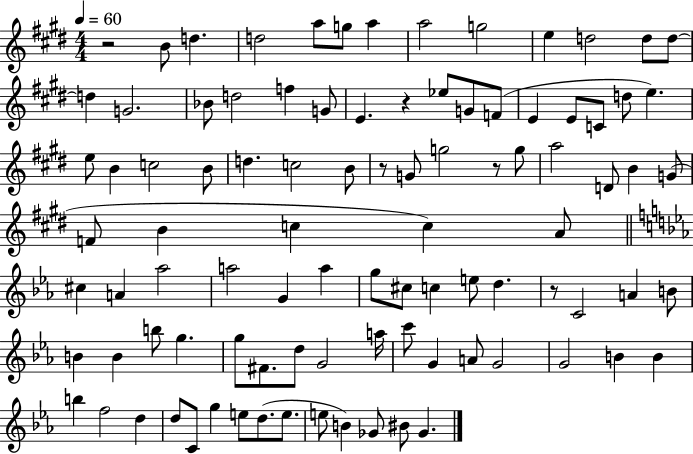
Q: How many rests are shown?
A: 5